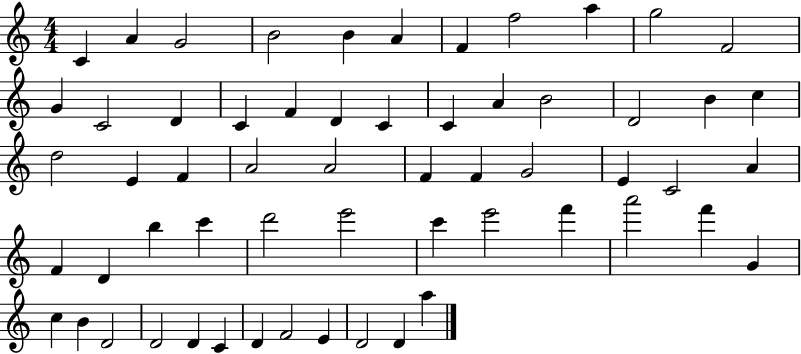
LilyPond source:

{
  \clef treble
  \numericTimeSignature
  \time 4/4
  \key c \major
  c'4 a'4 g'2 | b'2 b'4 a'4 | f'4 f''2 a''4 | g''2 f'2 | \break g'4 c'2 d'4 | c'4 f'4 d'4 c'4 | c'4 a'4 b'2 | d'2 b'4 c''4 | \break d''2 e'4 f'4 | a'2 a'2 | f'4 f'4 g'2 | e'4 c'2 a'4 | \break f'4 d'4 b''4 c'''4 | d'''2 e'''2 | c'''4 e'''2 f'''4 | a'''2 f'''4 g'4 | \break c''4 b'4 d'2 | d'2 d'4 c'4 | d'4 f'2 e'4 | d'2 d'4 a''4 | \break \bar "|."
}